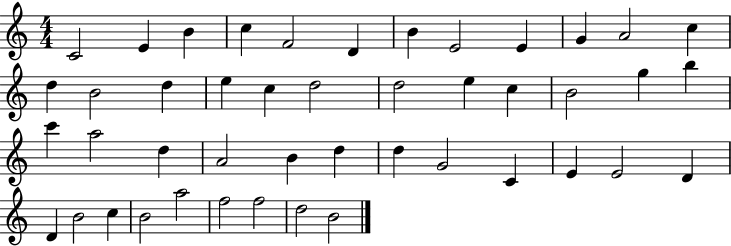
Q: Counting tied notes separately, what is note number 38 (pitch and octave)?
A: B4